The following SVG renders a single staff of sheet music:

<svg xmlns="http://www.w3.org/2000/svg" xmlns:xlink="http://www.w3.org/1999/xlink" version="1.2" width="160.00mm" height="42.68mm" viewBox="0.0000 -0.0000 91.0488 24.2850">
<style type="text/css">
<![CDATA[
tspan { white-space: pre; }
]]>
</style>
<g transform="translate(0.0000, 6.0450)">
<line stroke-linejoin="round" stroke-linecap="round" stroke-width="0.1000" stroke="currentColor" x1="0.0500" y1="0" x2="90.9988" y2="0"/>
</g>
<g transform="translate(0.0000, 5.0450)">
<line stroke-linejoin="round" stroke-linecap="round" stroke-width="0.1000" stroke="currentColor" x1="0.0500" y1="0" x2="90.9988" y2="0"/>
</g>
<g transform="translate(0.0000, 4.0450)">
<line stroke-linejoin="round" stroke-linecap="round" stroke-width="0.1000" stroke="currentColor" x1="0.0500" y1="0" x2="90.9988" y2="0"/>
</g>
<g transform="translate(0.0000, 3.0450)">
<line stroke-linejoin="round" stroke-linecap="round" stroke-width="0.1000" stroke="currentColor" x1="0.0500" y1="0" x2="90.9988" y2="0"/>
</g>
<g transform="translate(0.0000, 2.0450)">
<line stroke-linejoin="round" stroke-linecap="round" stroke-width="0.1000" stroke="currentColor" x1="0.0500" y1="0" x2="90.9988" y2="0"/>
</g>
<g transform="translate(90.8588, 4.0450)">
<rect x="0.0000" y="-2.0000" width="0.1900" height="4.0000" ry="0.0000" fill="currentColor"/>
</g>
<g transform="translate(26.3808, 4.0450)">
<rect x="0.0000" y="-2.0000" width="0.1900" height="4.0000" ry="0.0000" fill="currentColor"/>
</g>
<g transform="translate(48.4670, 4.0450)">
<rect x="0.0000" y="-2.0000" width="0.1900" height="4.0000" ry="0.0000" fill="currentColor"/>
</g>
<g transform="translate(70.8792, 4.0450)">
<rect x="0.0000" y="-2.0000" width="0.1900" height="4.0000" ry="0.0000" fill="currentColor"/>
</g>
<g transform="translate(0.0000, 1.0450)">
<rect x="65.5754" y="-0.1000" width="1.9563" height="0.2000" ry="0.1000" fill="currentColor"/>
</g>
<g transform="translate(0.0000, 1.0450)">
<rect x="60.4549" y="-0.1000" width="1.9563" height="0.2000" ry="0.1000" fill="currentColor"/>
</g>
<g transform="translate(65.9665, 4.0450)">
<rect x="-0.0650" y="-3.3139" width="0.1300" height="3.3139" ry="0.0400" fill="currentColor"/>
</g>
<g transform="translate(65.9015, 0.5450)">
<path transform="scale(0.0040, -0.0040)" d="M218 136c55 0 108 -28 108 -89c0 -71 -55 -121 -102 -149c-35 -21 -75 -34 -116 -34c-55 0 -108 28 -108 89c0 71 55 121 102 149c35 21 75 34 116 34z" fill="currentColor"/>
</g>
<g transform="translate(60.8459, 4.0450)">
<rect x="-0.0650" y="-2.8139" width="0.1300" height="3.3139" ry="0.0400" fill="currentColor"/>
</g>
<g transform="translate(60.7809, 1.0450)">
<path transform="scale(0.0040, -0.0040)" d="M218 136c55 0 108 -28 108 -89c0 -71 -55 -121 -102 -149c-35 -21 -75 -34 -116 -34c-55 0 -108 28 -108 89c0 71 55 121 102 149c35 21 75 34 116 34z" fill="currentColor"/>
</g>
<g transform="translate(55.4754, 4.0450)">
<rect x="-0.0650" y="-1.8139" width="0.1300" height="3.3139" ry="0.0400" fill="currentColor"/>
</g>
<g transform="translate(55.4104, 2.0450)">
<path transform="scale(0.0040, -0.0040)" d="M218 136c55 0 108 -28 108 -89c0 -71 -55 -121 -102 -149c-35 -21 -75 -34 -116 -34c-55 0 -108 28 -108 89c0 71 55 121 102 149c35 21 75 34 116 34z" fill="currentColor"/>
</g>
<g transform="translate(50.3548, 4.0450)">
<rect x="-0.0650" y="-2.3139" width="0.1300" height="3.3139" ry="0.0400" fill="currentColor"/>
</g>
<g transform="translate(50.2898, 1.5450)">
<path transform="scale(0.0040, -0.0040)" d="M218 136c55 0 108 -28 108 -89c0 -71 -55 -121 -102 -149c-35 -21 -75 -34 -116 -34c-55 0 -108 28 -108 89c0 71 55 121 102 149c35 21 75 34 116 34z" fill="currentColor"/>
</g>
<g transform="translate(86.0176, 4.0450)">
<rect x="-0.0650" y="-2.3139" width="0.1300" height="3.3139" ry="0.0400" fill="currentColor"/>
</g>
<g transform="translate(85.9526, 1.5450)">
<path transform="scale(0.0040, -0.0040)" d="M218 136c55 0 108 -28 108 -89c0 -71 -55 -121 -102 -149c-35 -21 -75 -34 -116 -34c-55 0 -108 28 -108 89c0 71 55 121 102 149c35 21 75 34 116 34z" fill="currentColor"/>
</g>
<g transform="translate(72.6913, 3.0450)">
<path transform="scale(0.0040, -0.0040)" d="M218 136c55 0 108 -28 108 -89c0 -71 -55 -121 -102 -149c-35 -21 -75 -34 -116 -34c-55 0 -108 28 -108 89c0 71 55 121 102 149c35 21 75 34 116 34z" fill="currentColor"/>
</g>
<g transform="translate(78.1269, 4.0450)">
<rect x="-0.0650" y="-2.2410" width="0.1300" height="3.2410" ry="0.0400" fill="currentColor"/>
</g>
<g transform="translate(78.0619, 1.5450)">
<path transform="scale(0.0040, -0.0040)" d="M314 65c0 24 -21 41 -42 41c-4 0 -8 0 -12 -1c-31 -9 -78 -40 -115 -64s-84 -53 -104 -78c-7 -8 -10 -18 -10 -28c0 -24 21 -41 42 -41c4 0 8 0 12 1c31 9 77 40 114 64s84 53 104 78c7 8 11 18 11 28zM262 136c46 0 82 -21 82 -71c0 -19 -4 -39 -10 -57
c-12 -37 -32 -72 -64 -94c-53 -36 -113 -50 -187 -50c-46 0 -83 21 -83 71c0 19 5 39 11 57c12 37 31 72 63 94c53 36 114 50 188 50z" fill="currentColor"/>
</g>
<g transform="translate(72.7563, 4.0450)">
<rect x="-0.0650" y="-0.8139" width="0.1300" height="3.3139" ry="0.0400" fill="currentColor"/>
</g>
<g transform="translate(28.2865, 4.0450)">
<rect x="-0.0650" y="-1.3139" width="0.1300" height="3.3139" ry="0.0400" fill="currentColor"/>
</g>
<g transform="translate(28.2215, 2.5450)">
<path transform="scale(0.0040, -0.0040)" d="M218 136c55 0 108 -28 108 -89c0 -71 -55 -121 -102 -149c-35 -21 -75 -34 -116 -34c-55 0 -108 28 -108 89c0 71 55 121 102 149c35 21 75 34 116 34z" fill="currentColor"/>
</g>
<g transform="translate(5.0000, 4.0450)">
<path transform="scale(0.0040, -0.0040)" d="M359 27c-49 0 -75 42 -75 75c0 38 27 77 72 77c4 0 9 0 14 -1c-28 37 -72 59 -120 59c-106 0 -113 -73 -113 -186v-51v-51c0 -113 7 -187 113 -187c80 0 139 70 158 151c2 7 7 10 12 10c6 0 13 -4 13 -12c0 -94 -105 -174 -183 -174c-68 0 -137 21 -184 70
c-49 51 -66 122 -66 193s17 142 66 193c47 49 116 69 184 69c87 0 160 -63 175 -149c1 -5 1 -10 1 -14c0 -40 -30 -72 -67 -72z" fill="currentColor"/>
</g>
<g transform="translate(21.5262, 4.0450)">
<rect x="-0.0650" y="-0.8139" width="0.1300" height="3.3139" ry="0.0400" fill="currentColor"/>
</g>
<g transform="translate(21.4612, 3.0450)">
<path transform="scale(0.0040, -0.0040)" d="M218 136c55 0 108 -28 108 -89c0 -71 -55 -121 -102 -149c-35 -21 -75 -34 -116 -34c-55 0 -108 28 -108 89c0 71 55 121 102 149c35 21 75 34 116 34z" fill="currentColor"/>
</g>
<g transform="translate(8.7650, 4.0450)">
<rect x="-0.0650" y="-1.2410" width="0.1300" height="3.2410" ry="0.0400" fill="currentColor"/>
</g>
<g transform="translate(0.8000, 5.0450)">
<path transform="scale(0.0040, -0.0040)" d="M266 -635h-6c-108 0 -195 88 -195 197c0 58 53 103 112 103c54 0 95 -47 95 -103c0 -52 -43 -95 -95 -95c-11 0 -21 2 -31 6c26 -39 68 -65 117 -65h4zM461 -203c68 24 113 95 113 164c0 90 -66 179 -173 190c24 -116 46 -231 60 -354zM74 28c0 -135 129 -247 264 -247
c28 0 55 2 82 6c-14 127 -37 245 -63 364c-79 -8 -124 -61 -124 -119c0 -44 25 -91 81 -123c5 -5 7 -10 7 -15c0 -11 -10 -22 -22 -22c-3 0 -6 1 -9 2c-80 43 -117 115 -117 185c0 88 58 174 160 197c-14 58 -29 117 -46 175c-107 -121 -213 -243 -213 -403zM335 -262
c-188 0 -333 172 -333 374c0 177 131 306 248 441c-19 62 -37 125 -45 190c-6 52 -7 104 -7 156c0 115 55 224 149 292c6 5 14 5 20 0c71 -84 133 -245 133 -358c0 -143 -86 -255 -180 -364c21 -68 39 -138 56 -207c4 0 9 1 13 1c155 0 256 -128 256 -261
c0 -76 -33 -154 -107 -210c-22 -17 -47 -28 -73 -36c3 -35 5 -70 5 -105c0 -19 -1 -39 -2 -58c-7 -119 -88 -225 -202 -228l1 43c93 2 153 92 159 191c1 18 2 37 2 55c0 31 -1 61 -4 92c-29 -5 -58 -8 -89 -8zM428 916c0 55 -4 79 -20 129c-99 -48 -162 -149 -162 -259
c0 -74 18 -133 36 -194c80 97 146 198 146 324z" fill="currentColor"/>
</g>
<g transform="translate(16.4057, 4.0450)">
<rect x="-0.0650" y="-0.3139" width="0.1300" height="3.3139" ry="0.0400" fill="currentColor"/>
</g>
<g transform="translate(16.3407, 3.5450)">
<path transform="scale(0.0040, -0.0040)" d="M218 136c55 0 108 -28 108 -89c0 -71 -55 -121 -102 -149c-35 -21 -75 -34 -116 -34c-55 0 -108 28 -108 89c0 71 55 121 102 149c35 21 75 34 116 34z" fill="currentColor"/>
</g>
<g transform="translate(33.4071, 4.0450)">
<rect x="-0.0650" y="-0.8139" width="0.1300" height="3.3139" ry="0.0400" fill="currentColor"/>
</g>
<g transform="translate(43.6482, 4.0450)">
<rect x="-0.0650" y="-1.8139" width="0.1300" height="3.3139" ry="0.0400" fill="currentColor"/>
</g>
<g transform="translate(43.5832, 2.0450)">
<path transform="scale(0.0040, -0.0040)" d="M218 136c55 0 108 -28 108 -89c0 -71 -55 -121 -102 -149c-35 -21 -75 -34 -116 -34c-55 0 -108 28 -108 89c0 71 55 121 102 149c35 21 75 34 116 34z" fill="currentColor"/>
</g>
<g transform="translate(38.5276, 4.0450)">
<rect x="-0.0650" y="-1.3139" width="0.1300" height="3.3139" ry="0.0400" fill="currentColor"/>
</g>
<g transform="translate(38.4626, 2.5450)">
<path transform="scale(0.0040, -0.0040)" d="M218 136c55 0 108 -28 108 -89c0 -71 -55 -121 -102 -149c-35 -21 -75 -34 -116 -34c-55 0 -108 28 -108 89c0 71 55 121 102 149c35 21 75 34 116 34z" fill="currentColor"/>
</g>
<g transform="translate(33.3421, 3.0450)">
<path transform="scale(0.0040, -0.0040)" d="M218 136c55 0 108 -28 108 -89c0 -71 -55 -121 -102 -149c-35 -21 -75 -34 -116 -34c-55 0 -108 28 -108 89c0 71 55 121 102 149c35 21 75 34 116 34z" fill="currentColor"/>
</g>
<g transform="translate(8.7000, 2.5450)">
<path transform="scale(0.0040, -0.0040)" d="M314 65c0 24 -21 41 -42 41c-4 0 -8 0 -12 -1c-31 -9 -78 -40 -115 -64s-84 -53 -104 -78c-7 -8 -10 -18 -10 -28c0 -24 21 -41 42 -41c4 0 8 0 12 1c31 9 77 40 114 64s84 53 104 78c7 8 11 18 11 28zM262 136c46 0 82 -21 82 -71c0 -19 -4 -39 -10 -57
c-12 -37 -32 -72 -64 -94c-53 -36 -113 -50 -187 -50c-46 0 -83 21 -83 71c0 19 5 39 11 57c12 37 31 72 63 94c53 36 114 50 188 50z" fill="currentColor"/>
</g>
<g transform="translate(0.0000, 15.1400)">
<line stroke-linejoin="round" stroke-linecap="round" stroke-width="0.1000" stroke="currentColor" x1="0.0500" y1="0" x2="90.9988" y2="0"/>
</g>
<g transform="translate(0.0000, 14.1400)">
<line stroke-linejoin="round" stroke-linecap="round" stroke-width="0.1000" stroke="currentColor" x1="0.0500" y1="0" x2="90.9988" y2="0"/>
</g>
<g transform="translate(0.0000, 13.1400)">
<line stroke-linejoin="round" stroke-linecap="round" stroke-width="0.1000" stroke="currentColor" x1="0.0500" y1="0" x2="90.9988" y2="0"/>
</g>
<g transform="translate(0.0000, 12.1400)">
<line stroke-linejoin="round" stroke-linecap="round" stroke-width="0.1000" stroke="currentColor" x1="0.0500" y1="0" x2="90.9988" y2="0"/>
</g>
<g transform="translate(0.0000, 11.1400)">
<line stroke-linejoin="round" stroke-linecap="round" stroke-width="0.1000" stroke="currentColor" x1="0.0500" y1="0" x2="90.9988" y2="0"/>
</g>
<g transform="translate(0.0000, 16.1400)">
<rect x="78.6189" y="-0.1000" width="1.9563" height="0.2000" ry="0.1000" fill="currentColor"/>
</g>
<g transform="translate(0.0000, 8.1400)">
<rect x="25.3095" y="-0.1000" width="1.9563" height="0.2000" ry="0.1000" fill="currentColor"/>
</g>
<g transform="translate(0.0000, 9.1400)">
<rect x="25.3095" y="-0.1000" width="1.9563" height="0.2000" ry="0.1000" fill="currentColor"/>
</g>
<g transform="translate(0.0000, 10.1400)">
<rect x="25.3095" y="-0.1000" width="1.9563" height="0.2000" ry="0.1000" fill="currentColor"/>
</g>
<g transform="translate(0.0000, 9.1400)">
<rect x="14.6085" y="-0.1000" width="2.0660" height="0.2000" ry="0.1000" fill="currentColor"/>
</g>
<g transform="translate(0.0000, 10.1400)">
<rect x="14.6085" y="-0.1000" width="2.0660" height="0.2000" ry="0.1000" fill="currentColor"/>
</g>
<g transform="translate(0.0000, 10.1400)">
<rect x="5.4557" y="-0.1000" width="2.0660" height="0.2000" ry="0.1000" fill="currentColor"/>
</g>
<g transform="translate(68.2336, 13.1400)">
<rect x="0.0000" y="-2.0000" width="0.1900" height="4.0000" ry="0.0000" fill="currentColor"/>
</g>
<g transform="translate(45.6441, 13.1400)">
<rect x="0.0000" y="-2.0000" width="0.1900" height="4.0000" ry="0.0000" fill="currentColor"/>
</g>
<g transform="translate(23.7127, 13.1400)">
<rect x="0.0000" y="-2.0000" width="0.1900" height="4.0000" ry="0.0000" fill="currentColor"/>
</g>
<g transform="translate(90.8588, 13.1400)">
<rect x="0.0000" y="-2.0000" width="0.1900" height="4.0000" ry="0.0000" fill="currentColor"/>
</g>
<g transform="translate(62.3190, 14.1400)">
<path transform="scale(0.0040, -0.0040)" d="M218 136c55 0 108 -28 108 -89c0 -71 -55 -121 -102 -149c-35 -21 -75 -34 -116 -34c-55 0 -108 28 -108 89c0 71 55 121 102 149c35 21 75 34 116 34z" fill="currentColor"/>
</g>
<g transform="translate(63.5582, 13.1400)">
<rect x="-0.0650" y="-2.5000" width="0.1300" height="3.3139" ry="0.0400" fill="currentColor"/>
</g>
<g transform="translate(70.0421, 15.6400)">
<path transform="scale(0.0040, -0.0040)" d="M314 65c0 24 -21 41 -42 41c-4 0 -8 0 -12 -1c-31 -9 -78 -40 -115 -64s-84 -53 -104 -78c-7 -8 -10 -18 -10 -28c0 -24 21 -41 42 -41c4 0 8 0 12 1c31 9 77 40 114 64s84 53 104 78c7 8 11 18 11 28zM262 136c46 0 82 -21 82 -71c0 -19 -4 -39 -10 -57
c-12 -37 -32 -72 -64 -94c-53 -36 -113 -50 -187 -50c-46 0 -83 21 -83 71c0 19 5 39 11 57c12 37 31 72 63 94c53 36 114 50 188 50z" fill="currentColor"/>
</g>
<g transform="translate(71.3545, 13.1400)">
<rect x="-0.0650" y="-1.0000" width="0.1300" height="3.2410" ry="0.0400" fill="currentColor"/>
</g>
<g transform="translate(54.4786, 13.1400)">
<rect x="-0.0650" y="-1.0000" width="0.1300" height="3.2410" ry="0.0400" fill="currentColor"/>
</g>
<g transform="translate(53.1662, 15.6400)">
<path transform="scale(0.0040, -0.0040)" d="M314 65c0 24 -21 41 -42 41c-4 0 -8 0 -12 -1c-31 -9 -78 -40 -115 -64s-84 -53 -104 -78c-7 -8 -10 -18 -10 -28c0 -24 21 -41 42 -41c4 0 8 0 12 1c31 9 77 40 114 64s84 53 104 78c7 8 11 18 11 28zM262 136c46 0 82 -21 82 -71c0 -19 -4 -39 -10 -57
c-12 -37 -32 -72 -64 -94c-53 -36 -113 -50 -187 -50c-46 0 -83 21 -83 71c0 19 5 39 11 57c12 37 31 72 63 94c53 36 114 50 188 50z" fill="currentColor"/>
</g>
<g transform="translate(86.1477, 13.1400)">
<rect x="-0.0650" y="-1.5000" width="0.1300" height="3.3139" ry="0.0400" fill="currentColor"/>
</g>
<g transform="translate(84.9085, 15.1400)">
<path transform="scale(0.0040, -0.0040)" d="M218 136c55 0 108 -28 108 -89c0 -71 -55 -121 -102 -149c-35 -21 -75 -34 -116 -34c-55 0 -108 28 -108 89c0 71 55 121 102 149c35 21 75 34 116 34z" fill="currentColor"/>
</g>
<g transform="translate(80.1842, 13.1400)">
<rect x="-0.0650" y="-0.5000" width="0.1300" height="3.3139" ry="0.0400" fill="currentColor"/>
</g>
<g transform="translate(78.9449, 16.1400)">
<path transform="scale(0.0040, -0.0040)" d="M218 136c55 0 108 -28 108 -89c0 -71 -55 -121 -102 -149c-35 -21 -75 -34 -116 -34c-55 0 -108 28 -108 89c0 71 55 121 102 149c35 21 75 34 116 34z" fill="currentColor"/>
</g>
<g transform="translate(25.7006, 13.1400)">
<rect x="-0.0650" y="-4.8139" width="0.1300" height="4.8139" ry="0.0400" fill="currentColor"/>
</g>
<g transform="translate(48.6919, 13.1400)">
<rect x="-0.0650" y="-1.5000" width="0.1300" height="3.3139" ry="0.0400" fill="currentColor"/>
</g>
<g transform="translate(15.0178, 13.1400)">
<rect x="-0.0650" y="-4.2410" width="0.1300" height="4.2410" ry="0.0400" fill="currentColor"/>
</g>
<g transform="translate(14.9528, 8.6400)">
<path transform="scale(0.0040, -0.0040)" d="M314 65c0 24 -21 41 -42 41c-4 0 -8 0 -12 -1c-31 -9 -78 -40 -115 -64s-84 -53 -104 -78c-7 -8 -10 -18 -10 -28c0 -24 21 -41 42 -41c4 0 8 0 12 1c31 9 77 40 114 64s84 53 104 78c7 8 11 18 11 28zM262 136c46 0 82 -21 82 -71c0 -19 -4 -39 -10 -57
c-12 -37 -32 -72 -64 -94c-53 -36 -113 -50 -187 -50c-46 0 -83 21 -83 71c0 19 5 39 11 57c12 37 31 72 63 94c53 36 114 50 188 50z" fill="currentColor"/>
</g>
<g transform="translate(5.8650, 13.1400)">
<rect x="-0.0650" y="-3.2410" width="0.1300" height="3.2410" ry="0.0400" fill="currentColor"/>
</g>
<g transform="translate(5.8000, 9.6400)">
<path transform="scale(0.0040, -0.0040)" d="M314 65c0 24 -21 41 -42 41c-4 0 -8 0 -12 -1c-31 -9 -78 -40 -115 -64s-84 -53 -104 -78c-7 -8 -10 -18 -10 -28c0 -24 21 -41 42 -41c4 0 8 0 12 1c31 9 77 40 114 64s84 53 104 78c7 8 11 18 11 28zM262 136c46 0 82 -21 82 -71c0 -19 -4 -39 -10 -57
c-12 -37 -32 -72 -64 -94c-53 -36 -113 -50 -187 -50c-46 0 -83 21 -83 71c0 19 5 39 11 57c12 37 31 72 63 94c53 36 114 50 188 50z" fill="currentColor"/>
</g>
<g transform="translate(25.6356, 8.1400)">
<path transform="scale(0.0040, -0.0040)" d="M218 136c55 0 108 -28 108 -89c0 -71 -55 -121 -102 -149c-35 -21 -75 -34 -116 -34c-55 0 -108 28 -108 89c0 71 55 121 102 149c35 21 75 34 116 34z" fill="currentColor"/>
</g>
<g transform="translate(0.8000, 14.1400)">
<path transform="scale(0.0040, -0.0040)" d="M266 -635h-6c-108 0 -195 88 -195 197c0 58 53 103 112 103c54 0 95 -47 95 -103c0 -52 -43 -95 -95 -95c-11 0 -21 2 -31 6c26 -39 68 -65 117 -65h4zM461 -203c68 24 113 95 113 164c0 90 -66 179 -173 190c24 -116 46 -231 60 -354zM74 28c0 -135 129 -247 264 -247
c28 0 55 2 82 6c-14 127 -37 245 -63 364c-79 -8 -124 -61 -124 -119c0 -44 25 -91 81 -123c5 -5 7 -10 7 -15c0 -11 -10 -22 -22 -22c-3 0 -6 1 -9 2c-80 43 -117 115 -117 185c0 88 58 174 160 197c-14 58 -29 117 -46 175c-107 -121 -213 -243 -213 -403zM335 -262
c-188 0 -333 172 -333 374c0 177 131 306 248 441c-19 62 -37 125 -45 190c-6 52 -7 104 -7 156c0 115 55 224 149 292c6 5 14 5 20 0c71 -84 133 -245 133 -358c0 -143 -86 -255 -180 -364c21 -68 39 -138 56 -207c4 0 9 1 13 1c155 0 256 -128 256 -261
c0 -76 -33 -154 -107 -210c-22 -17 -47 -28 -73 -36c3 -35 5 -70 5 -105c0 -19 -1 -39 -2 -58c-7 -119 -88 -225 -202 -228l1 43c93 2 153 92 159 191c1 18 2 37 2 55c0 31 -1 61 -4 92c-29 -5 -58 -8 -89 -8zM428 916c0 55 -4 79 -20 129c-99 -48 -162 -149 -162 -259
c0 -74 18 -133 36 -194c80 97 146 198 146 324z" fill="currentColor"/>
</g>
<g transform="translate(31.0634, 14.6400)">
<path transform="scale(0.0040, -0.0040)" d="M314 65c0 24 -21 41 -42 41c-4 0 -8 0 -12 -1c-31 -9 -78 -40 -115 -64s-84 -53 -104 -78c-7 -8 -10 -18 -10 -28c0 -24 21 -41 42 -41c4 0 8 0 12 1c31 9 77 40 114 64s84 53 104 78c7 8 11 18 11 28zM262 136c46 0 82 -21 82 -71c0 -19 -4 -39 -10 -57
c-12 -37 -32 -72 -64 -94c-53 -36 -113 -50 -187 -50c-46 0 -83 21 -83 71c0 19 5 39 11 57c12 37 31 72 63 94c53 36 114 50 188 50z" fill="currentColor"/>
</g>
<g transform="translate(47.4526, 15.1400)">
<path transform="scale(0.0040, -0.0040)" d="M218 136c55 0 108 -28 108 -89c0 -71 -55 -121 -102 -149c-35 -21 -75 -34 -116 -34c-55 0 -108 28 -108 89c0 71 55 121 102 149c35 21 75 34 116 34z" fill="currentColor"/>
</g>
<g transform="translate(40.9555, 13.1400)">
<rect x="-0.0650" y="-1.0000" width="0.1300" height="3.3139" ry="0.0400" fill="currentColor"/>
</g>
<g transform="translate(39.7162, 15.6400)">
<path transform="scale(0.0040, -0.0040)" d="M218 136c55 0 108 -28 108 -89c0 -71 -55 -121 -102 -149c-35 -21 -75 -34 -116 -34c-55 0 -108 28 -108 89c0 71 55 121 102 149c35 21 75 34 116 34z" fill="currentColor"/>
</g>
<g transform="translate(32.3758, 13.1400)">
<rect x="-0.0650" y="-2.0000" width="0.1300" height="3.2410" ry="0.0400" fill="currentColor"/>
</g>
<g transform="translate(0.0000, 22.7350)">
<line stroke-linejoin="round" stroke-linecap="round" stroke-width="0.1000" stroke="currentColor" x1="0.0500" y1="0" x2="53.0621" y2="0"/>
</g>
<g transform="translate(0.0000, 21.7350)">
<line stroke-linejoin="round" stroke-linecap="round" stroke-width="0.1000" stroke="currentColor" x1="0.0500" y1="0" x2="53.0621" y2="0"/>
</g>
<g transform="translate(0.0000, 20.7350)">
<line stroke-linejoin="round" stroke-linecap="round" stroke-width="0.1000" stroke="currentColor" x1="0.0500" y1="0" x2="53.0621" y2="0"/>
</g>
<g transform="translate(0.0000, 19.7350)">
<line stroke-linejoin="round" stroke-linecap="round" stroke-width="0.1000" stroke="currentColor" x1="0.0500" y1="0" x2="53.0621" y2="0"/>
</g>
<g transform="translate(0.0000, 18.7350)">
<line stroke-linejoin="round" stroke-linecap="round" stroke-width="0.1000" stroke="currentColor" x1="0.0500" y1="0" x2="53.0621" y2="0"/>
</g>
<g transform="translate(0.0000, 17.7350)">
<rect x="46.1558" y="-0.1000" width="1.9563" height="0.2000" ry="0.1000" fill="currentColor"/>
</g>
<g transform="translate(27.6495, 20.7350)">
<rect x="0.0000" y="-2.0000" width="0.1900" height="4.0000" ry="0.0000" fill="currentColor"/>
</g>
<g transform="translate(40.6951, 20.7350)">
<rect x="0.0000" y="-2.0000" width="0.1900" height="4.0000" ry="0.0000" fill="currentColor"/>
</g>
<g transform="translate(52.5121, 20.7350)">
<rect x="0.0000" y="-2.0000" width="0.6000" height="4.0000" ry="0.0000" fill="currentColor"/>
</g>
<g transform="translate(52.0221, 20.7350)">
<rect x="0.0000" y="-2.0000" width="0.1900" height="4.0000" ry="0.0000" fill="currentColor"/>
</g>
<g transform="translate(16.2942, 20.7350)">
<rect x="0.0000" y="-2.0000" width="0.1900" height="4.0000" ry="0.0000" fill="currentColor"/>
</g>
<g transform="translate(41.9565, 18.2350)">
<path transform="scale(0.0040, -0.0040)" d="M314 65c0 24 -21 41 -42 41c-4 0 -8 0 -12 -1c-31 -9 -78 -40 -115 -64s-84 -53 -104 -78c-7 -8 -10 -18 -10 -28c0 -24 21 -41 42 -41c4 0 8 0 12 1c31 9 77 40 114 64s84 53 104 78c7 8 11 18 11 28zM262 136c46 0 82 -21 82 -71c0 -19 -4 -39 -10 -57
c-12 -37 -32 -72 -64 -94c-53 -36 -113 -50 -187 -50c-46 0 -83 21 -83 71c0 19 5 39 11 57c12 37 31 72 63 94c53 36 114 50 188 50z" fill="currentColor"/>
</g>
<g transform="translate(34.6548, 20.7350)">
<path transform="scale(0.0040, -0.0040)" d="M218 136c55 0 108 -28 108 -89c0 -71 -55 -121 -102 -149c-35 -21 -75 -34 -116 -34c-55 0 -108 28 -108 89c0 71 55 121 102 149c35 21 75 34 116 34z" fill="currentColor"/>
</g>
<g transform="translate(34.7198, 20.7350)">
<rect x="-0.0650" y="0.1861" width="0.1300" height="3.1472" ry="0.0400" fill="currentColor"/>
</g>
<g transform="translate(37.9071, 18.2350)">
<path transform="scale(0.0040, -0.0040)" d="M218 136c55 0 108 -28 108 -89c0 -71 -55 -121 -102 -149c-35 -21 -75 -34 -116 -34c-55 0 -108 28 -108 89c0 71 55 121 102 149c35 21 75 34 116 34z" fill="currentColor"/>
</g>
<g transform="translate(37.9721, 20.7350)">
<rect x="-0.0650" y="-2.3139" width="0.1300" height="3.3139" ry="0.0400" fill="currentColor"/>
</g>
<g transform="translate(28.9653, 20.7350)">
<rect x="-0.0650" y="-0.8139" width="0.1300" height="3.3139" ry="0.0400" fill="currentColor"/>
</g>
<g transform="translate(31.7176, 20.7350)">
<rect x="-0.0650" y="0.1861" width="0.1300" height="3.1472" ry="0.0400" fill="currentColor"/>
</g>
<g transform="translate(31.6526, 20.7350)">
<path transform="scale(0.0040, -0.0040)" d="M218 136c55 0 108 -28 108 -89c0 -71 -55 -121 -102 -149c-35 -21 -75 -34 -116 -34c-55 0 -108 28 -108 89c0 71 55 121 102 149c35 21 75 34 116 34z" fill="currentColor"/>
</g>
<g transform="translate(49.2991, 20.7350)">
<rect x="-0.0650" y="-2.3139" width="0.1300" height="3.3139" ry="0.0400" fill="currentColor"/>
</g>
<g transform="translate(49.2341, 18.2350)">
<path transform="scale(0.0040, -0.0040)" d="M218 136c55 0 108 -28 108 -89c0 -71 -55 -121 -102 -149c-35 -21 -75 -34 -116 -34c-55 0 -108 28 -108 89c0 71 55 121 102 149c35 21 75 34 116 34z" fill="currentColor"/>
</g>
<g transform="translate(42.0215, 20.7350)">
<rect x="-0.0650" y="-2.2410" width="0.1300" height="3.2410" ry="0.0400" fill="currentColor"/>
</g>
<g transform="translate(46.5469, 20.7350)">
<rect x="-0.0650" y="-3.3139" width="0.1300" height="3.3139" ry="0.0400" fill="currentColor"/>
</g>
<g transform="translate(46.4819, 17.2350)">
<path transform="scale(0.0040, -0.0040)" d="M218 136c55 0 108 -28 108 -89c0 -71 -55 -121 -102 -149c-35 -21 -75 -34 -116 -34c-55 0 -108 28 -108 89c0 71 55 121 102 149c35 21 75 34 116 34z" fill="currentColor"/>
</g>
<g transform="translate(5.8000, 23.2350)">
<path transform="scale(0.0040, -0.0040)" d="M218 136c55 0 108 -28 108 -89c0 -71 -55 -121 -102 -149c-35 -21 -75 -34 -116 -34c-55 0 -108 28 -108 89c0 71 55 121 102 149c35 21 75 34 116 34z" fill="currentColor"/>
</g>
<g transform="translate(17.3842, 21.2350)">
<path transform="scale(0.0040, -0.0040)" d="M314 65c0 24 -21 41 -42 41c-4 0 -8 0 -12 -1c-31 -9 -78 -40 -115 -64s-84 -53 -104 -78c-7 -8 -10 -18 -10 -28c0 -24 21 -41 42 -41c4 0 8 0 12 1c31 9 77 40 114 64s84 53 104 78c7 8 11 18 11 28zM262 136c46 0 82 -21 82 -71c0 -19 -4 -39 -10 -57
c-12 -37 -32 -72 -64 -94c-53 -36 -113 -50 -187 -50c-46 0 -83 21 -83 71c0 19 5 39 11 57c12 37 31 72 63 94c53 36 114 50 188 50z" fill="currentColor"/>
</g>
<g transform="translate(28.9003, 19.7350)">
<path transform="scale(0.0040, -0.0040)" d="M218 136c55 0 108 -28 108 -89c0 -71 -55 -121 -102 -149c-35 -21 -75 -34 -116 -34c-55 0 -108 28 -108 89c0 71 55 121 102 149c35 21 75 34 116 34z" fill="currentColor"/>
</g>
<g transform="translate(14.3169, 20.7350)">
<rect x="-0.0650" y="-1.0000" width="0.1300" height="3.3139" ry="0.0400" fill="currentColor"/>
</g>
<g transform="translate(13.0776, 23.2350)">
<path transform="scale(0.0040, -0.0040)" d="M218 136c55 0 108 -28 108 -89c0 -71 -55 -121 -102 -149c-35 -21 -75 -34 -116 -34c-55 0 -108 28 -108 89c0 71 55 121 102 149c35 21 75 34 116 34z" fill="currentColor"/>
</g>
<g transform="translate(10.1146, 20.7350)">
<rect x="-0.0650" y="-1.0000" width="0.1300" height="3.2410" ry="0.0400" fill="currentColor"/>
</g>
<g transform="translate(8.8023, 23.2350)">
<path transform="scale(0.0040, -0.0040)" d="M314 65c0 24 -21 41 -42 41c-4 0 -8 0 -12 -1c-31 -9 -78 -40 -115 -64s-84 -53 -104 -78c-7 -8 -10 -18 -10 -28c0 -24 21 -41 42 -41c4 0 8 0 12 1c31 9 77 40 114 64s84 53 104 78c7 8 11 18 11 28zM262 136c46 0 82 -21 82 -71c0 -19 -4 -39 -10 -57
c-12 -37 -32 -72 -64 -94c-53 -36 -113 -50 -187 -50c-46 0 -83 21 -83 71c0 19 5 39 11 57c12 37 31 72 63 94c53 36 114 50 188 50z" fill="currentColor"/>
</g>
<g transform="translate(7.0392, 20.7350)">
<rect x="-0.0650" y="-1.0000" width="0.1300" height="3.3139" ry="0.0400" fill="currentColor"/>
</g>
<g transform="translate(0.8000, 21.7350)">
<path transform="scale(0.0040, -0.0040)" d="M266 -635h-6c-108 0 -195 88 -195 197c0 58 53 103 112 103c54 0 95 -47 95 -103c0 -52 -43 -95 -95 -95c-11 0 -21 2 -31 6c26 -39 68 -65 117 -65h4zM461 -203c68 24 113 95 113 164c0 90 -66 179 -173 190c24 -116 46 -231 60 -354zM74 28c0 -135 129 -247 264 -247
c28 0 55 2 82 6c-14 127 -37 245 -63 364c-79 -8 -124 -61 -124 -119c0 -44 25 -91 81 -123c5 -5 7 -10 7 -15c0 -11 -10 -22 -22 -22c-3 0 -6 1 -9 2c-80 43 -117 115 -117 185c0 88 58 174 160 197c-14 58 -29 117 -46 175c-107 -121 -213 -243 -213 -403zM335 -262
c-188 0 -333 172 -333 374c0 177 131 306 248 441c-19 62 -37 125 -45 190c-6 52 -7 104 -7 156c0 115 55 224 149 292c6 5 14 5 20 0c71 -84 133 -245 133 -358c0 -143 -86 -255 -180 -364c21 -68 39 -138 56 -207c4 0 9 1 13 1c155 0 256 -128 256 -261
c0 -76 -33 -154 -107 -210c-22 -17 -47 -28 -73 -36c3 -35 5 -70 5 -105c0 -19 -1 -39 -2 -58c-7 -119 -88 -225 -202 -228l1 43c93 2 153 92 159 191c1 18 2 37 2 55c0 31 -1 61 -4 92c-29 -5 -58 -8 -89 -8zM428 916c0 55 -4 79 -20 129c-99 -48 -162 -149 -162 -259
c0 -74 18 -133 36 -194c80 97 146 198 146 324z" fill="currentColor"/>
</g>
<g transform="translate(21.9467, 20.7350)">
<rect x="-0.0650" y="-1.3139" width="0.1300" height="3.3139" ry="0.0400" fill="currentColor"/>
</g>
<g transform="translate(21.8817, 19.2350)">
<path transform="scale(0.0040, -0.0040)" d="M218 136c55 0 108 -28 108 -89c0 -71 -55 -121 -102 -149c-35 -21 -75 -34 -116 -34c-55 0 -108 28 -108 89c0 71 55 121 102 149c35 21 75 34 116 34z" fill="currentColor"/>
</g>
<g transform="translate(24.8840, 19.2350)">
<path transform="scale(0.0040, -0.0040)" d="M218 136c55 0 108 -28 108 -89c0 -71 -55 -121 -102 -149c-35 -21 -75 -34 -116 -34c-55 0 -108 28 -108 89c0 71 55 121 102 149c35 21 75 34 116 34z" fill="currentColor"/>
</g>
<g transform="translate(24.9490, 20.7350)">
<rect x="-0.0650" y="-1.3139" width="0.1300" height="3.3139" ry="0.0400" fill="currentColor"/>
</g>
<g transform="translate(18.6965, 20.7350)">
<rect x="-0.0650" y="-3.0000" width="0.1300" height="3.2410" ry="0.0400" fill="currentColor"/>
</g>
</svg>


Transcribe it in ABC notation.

X:1
T:
M:C
L:1/8
K:C
e4 c2 d2 | e2 d2 e2 f2 | g2 f2 a2 b2 | d2 g4 g2 |
b4 d'4 | e'2 F4 D2 | E2 D4 G2 | D4 C2 E2 |
D2 D4 D2 | A4 e2 e2 | d2 B2 B2 g2 | g4 b2 g2 |]